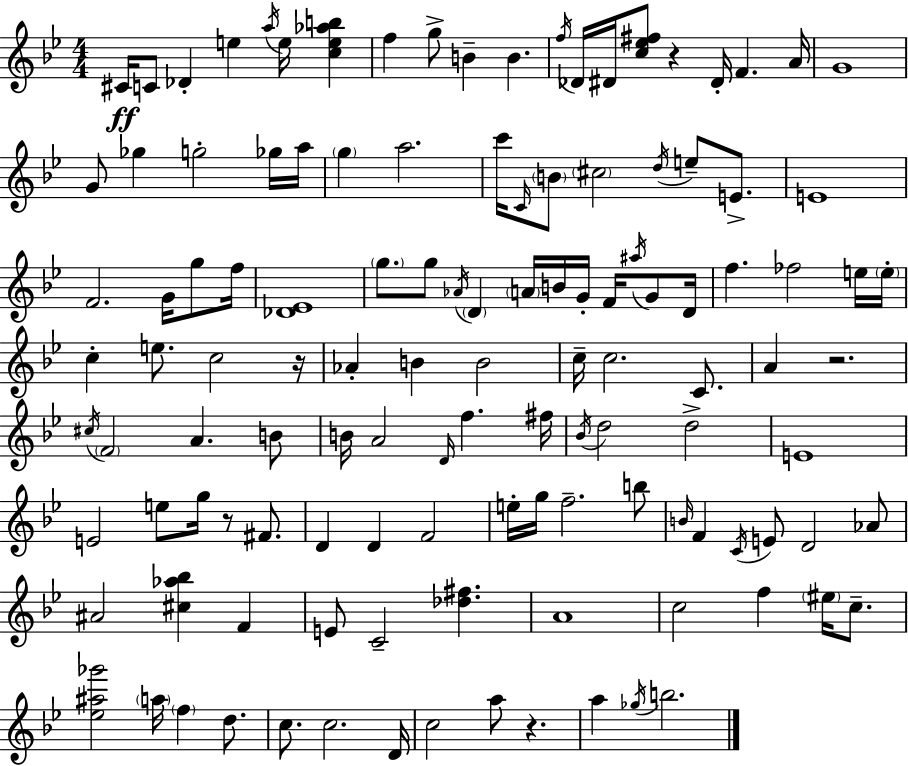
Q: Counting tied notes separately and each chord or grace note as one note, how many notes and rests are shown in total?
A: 122